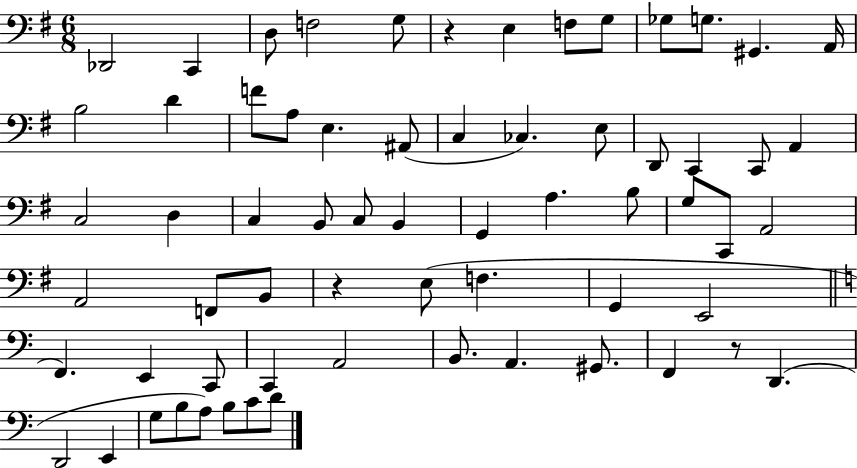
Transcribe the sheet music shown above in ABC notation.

X:1
T:
M:6/8
L:1/8
K:G clef=bass
_D,,4 C,,2 | D, =F,4 G, | z2 E,2 =F, G, | _G, =G,3/2 ^G,,3 A,,/2 |
B,4 D2 | =F A, E,3 (^A,, | C,2 _C,3) E, | D,, C,,2 C,, A,,2 |
C,4 D,2 | C,2 B,, C, B,,2 | G,,2 A,3 B, | G, C,, A,,4 |
A,,4 =F,, B,, | z2 (E, =F,3 | G,,2 E,,4 ||
K:C clef=bass
F,,3) E,,2 C,, | C,,2 A,,4 | B,,3/2 A,,3 ^G,,3/2 | F,,2 z (D,,3 |
D,,4 E,,2 | G, B, A,) B, C D |]